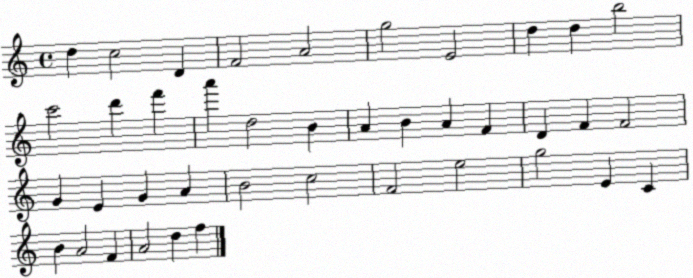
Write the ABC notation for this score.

X:1
T:
M:C
L:1/8
K:C
d2 c4 D2 | F4 A4 | g4 E4 | d2 d2 b4 |
c'4 d'2 f'2 | a'2 d4 B2 | A2 B2 A2 F2 | D2 F2 F4 |
G2 E2 G2 A2 | B4 c4 | F4 e4 | g4 E2 C2 |
B2 A4 F2 | A4 d2 f2 |]